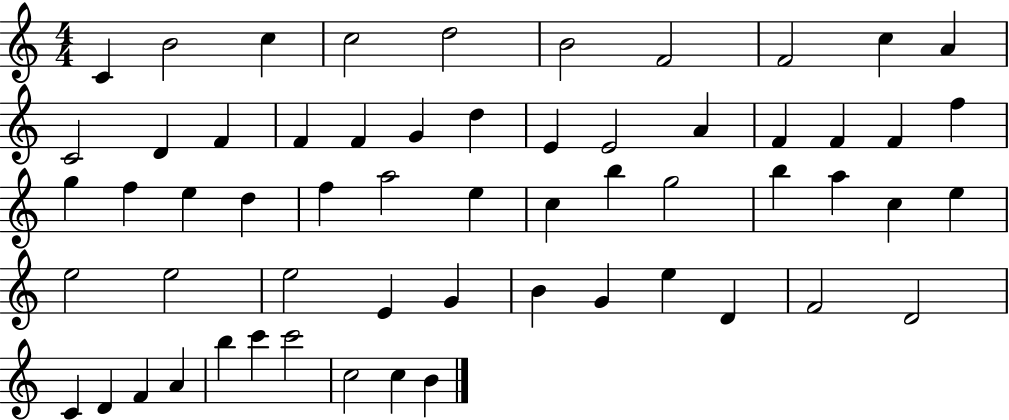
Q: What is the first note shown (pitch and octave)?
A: C4